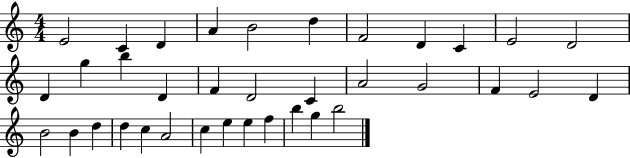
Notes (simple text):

E4/h C4/q D4/q A4/q B4/h D5/q F4/h D4/q C4/q E4/h D4/h D4/q G5/q B5/q D4/q F4/q D4/h C4/q A4/h G4/h F4/q E4/h D4/q B4/h B4/q D5/q D5/q C5/q A4/h C5/q E5/q E5/q F5/q B5/q G5/q B5/h